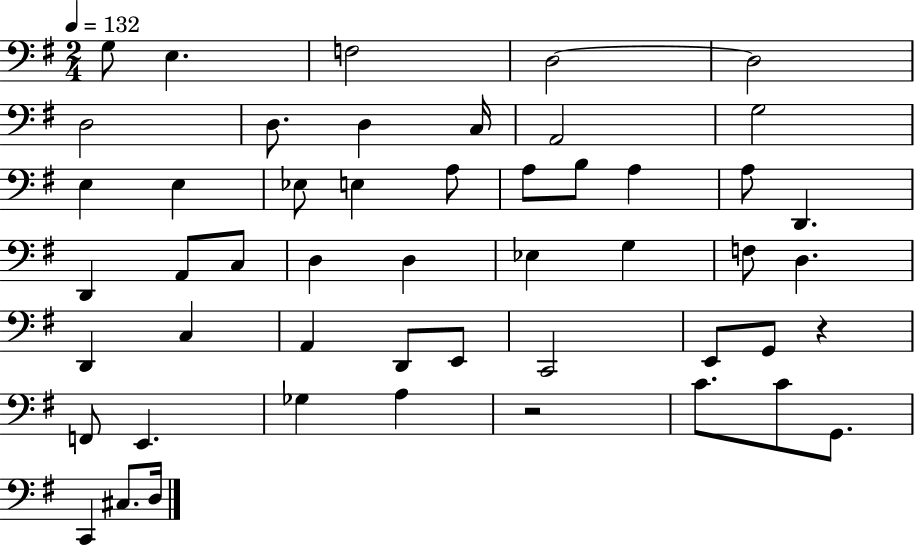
G3/e E3/q. F3/h D3/h D3/h D3/h D3/e. D3/q C3/s A2/h G3/h E3/q E3/q Eb3/e E3/q A3/e A3/e B3/e A3/q A3/e D2/q. D2/q A2/e C3/e D3/q D3/q Eb3/q G3/q F3/e D3/q. D2/q C3/q A2/q D2/e E2/e C2/h E2/e G2/e R/q F2/e E2/q. Gb3/q A3/q R/h C4/e. C4/e G2/e. C2/q C#3/e. D3/s